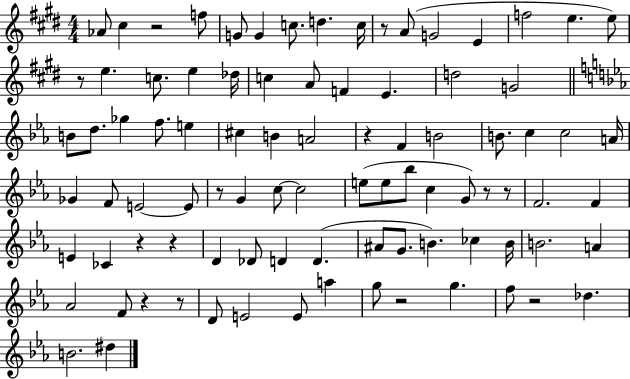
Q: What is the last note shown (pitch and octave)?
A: D#5